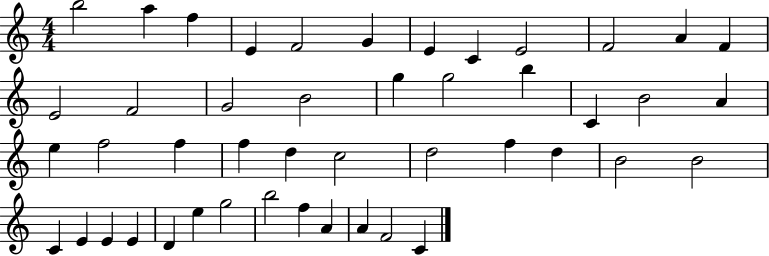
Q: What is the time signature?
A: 4/4